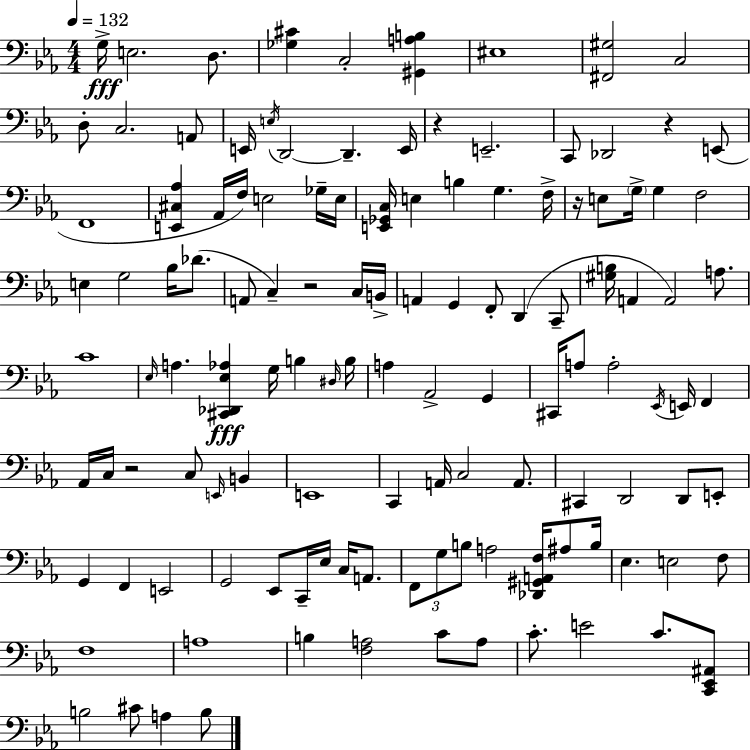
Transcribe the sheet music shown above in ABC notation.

X:1
T:
M:4/4
L:1/8
Q:1/4=132
K:Eb clef=bass
!fff!!accent!G,/2 =E,6 D,3/2 | [_G,^C]2 .=C,4 [^G,,=A,=B,]2 | ^E,8 | [^F,,^G,]4 C,4 |
.D, C,6 =A,, | =E,,/2 {/=E,/2} D,,4- !tenuto!D,,3 =E,,/2 | z2 !tenuto!=E,,6 | C,, _D,,4 z2 (=E,, |
F,,8 | [=E,,^C,A,]2 A,,/2 F,/2) =E,4 !tenuto!_G,/2 =E,/2 | [=E,,_G,,C,]/2 =E,2 =B,2 =G,3 !accent!F,/2 | z/2 =E, !accent!G,/2 G,2 F,4 |
=E,2 G,4 B,/2 (_D3/2 | =A,, !tenuto!C,2) z4 C,/2 !accent!=B,,/2 | =A,,2 G,,2 .F,, (D,,2 !tenuto!C,, | [^G,=B,]/2 =A,,2 =A,,4) =A,3/2 |
C8 | {E,/2} =A,3 !fff![^C,,_D,,E,_A,]2 G,/2 =B,2 {^D,/2} =B,/2 | =A,2 !accent!_A,,4 G,,2 | ^C,,/2 =A, .=A,4 {/E,,/2} =E,,/2 F,,2 |
A,,/2 C,/2 z4 C, {=E,,/2} =B,,2 | =E,,8 | C,,2 =A,,/2 C,4 =A,,3/2 | ^C,,2 D,,4 D,, .=E,, |
G,,2 F,,2 =E,,4 | G,,4 E,, !tenuto!C,,/2 E,/2 C,/2 =A,,3/2 | (3F,, G, =B, =A,4 [_D,,^G,,=A,,F,]/2 ^A, =B,/2 | E,3 =E,4 F, |
F,8 | =A,8 | =B,2 [F,=A,]4 C =A, | .C3/2 =E4 C3/2 [C,,_E,,^A,,] |
=B,4 ^C =A,2 =B, |]